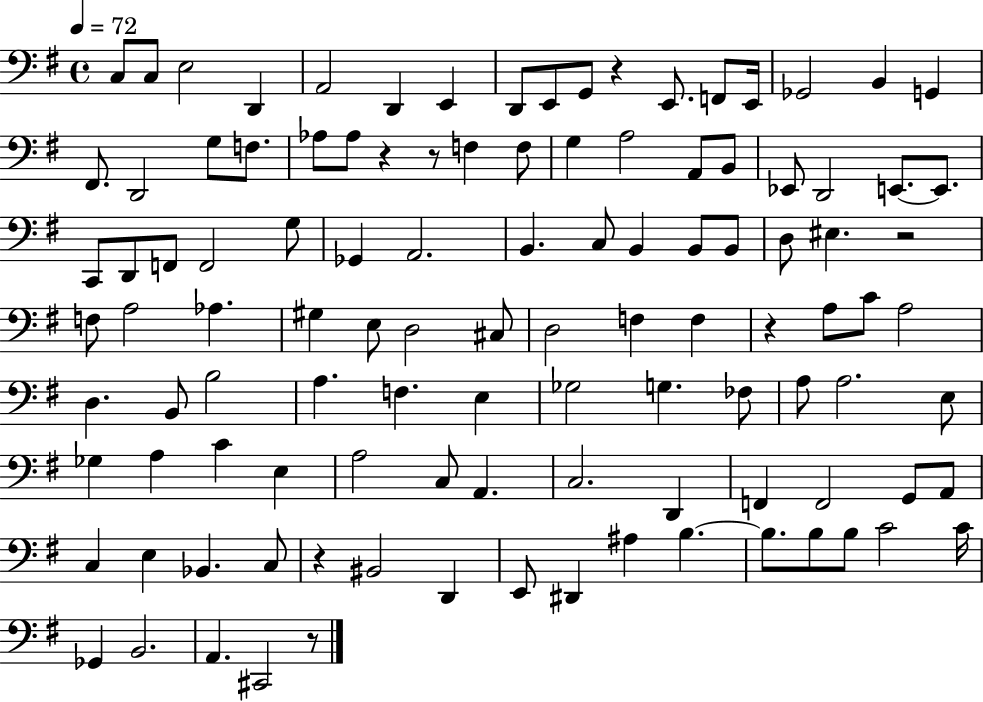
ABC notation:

X:1
T:
M:C
L:1/8
Q:1/4=72
K:G clef=bass
C, C, E,4 D,,2 | A,,4 D,,2 E,,2 | D,, E,, G,, z2 E,,3/2 =F,, E,,/2 | _G,,4 B,,2 =G,,2 |
F,,3/2 D,,4 G, =F,3/2 | _A, _A, z2 z =F,2 =F, | G,2 A,4 A,, B,, | _E,, D,,4 =E,,3/2- =E,,3/2 |
C,, D,, =F,, =F,,4 G, | _G,,2 A,,6 | B,,3 C, B,,2 B,, B,, | D, ^E,3 z4 |
=F, A,4 _A,3 | ^G,2 E, D,4 ^C, | D,4 =F,2 =F,2 | z2 A, C A,4 |
D,3 B,, B,4 | A,3 =F,3 E,2 | _G,4 =G,3 _F, | A, A,6 E, |
_G,2 A,2 C2 E,2 | A,4 C, A,,3 | C,6 D,,2 | =F,,2 =F,,4 G,, A,, |
C,2 E,2 _B,,3 C, | z2 ^B,,4 D,,2 | E,, ^D,,2 ^A,2 B,3- | B,3/2 B, B, C4 C/2 |
_G,,2 B,,6 | A,,3 ^C,,4 z |]